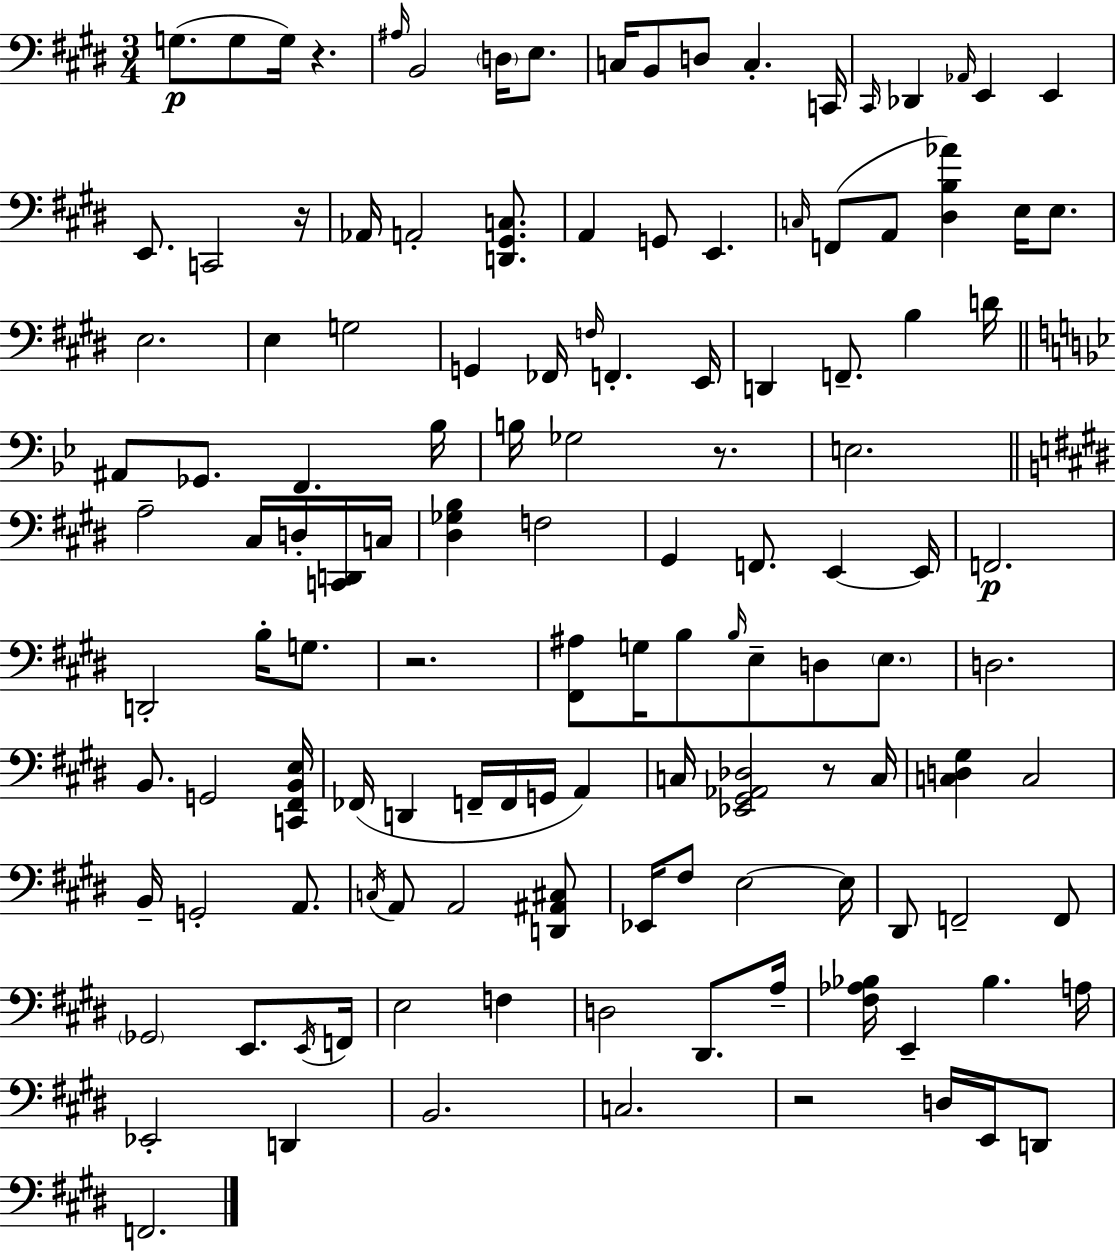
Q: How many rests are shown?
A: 6